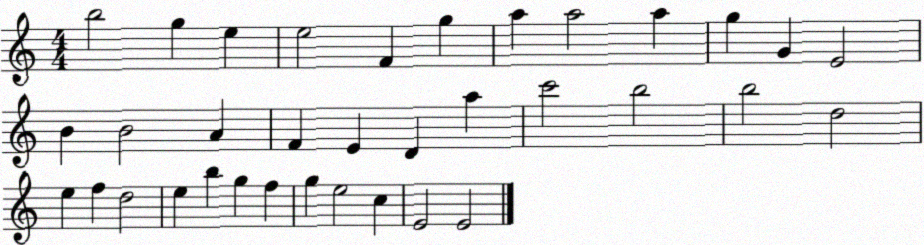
X:1
T:
M:4/4
L:1/8
K:C
b4 g2 e2 | e4 F2 g2 | a2 a4 a2 | g2 G2 E4 |
B2 B4 A2 | F2 E2 D2 a2 | c'4 b4 | b4 d4 |
e2 f2 d4 | e2 b2 g2 f2 | g2 e4 c2 | E4 E4 |]